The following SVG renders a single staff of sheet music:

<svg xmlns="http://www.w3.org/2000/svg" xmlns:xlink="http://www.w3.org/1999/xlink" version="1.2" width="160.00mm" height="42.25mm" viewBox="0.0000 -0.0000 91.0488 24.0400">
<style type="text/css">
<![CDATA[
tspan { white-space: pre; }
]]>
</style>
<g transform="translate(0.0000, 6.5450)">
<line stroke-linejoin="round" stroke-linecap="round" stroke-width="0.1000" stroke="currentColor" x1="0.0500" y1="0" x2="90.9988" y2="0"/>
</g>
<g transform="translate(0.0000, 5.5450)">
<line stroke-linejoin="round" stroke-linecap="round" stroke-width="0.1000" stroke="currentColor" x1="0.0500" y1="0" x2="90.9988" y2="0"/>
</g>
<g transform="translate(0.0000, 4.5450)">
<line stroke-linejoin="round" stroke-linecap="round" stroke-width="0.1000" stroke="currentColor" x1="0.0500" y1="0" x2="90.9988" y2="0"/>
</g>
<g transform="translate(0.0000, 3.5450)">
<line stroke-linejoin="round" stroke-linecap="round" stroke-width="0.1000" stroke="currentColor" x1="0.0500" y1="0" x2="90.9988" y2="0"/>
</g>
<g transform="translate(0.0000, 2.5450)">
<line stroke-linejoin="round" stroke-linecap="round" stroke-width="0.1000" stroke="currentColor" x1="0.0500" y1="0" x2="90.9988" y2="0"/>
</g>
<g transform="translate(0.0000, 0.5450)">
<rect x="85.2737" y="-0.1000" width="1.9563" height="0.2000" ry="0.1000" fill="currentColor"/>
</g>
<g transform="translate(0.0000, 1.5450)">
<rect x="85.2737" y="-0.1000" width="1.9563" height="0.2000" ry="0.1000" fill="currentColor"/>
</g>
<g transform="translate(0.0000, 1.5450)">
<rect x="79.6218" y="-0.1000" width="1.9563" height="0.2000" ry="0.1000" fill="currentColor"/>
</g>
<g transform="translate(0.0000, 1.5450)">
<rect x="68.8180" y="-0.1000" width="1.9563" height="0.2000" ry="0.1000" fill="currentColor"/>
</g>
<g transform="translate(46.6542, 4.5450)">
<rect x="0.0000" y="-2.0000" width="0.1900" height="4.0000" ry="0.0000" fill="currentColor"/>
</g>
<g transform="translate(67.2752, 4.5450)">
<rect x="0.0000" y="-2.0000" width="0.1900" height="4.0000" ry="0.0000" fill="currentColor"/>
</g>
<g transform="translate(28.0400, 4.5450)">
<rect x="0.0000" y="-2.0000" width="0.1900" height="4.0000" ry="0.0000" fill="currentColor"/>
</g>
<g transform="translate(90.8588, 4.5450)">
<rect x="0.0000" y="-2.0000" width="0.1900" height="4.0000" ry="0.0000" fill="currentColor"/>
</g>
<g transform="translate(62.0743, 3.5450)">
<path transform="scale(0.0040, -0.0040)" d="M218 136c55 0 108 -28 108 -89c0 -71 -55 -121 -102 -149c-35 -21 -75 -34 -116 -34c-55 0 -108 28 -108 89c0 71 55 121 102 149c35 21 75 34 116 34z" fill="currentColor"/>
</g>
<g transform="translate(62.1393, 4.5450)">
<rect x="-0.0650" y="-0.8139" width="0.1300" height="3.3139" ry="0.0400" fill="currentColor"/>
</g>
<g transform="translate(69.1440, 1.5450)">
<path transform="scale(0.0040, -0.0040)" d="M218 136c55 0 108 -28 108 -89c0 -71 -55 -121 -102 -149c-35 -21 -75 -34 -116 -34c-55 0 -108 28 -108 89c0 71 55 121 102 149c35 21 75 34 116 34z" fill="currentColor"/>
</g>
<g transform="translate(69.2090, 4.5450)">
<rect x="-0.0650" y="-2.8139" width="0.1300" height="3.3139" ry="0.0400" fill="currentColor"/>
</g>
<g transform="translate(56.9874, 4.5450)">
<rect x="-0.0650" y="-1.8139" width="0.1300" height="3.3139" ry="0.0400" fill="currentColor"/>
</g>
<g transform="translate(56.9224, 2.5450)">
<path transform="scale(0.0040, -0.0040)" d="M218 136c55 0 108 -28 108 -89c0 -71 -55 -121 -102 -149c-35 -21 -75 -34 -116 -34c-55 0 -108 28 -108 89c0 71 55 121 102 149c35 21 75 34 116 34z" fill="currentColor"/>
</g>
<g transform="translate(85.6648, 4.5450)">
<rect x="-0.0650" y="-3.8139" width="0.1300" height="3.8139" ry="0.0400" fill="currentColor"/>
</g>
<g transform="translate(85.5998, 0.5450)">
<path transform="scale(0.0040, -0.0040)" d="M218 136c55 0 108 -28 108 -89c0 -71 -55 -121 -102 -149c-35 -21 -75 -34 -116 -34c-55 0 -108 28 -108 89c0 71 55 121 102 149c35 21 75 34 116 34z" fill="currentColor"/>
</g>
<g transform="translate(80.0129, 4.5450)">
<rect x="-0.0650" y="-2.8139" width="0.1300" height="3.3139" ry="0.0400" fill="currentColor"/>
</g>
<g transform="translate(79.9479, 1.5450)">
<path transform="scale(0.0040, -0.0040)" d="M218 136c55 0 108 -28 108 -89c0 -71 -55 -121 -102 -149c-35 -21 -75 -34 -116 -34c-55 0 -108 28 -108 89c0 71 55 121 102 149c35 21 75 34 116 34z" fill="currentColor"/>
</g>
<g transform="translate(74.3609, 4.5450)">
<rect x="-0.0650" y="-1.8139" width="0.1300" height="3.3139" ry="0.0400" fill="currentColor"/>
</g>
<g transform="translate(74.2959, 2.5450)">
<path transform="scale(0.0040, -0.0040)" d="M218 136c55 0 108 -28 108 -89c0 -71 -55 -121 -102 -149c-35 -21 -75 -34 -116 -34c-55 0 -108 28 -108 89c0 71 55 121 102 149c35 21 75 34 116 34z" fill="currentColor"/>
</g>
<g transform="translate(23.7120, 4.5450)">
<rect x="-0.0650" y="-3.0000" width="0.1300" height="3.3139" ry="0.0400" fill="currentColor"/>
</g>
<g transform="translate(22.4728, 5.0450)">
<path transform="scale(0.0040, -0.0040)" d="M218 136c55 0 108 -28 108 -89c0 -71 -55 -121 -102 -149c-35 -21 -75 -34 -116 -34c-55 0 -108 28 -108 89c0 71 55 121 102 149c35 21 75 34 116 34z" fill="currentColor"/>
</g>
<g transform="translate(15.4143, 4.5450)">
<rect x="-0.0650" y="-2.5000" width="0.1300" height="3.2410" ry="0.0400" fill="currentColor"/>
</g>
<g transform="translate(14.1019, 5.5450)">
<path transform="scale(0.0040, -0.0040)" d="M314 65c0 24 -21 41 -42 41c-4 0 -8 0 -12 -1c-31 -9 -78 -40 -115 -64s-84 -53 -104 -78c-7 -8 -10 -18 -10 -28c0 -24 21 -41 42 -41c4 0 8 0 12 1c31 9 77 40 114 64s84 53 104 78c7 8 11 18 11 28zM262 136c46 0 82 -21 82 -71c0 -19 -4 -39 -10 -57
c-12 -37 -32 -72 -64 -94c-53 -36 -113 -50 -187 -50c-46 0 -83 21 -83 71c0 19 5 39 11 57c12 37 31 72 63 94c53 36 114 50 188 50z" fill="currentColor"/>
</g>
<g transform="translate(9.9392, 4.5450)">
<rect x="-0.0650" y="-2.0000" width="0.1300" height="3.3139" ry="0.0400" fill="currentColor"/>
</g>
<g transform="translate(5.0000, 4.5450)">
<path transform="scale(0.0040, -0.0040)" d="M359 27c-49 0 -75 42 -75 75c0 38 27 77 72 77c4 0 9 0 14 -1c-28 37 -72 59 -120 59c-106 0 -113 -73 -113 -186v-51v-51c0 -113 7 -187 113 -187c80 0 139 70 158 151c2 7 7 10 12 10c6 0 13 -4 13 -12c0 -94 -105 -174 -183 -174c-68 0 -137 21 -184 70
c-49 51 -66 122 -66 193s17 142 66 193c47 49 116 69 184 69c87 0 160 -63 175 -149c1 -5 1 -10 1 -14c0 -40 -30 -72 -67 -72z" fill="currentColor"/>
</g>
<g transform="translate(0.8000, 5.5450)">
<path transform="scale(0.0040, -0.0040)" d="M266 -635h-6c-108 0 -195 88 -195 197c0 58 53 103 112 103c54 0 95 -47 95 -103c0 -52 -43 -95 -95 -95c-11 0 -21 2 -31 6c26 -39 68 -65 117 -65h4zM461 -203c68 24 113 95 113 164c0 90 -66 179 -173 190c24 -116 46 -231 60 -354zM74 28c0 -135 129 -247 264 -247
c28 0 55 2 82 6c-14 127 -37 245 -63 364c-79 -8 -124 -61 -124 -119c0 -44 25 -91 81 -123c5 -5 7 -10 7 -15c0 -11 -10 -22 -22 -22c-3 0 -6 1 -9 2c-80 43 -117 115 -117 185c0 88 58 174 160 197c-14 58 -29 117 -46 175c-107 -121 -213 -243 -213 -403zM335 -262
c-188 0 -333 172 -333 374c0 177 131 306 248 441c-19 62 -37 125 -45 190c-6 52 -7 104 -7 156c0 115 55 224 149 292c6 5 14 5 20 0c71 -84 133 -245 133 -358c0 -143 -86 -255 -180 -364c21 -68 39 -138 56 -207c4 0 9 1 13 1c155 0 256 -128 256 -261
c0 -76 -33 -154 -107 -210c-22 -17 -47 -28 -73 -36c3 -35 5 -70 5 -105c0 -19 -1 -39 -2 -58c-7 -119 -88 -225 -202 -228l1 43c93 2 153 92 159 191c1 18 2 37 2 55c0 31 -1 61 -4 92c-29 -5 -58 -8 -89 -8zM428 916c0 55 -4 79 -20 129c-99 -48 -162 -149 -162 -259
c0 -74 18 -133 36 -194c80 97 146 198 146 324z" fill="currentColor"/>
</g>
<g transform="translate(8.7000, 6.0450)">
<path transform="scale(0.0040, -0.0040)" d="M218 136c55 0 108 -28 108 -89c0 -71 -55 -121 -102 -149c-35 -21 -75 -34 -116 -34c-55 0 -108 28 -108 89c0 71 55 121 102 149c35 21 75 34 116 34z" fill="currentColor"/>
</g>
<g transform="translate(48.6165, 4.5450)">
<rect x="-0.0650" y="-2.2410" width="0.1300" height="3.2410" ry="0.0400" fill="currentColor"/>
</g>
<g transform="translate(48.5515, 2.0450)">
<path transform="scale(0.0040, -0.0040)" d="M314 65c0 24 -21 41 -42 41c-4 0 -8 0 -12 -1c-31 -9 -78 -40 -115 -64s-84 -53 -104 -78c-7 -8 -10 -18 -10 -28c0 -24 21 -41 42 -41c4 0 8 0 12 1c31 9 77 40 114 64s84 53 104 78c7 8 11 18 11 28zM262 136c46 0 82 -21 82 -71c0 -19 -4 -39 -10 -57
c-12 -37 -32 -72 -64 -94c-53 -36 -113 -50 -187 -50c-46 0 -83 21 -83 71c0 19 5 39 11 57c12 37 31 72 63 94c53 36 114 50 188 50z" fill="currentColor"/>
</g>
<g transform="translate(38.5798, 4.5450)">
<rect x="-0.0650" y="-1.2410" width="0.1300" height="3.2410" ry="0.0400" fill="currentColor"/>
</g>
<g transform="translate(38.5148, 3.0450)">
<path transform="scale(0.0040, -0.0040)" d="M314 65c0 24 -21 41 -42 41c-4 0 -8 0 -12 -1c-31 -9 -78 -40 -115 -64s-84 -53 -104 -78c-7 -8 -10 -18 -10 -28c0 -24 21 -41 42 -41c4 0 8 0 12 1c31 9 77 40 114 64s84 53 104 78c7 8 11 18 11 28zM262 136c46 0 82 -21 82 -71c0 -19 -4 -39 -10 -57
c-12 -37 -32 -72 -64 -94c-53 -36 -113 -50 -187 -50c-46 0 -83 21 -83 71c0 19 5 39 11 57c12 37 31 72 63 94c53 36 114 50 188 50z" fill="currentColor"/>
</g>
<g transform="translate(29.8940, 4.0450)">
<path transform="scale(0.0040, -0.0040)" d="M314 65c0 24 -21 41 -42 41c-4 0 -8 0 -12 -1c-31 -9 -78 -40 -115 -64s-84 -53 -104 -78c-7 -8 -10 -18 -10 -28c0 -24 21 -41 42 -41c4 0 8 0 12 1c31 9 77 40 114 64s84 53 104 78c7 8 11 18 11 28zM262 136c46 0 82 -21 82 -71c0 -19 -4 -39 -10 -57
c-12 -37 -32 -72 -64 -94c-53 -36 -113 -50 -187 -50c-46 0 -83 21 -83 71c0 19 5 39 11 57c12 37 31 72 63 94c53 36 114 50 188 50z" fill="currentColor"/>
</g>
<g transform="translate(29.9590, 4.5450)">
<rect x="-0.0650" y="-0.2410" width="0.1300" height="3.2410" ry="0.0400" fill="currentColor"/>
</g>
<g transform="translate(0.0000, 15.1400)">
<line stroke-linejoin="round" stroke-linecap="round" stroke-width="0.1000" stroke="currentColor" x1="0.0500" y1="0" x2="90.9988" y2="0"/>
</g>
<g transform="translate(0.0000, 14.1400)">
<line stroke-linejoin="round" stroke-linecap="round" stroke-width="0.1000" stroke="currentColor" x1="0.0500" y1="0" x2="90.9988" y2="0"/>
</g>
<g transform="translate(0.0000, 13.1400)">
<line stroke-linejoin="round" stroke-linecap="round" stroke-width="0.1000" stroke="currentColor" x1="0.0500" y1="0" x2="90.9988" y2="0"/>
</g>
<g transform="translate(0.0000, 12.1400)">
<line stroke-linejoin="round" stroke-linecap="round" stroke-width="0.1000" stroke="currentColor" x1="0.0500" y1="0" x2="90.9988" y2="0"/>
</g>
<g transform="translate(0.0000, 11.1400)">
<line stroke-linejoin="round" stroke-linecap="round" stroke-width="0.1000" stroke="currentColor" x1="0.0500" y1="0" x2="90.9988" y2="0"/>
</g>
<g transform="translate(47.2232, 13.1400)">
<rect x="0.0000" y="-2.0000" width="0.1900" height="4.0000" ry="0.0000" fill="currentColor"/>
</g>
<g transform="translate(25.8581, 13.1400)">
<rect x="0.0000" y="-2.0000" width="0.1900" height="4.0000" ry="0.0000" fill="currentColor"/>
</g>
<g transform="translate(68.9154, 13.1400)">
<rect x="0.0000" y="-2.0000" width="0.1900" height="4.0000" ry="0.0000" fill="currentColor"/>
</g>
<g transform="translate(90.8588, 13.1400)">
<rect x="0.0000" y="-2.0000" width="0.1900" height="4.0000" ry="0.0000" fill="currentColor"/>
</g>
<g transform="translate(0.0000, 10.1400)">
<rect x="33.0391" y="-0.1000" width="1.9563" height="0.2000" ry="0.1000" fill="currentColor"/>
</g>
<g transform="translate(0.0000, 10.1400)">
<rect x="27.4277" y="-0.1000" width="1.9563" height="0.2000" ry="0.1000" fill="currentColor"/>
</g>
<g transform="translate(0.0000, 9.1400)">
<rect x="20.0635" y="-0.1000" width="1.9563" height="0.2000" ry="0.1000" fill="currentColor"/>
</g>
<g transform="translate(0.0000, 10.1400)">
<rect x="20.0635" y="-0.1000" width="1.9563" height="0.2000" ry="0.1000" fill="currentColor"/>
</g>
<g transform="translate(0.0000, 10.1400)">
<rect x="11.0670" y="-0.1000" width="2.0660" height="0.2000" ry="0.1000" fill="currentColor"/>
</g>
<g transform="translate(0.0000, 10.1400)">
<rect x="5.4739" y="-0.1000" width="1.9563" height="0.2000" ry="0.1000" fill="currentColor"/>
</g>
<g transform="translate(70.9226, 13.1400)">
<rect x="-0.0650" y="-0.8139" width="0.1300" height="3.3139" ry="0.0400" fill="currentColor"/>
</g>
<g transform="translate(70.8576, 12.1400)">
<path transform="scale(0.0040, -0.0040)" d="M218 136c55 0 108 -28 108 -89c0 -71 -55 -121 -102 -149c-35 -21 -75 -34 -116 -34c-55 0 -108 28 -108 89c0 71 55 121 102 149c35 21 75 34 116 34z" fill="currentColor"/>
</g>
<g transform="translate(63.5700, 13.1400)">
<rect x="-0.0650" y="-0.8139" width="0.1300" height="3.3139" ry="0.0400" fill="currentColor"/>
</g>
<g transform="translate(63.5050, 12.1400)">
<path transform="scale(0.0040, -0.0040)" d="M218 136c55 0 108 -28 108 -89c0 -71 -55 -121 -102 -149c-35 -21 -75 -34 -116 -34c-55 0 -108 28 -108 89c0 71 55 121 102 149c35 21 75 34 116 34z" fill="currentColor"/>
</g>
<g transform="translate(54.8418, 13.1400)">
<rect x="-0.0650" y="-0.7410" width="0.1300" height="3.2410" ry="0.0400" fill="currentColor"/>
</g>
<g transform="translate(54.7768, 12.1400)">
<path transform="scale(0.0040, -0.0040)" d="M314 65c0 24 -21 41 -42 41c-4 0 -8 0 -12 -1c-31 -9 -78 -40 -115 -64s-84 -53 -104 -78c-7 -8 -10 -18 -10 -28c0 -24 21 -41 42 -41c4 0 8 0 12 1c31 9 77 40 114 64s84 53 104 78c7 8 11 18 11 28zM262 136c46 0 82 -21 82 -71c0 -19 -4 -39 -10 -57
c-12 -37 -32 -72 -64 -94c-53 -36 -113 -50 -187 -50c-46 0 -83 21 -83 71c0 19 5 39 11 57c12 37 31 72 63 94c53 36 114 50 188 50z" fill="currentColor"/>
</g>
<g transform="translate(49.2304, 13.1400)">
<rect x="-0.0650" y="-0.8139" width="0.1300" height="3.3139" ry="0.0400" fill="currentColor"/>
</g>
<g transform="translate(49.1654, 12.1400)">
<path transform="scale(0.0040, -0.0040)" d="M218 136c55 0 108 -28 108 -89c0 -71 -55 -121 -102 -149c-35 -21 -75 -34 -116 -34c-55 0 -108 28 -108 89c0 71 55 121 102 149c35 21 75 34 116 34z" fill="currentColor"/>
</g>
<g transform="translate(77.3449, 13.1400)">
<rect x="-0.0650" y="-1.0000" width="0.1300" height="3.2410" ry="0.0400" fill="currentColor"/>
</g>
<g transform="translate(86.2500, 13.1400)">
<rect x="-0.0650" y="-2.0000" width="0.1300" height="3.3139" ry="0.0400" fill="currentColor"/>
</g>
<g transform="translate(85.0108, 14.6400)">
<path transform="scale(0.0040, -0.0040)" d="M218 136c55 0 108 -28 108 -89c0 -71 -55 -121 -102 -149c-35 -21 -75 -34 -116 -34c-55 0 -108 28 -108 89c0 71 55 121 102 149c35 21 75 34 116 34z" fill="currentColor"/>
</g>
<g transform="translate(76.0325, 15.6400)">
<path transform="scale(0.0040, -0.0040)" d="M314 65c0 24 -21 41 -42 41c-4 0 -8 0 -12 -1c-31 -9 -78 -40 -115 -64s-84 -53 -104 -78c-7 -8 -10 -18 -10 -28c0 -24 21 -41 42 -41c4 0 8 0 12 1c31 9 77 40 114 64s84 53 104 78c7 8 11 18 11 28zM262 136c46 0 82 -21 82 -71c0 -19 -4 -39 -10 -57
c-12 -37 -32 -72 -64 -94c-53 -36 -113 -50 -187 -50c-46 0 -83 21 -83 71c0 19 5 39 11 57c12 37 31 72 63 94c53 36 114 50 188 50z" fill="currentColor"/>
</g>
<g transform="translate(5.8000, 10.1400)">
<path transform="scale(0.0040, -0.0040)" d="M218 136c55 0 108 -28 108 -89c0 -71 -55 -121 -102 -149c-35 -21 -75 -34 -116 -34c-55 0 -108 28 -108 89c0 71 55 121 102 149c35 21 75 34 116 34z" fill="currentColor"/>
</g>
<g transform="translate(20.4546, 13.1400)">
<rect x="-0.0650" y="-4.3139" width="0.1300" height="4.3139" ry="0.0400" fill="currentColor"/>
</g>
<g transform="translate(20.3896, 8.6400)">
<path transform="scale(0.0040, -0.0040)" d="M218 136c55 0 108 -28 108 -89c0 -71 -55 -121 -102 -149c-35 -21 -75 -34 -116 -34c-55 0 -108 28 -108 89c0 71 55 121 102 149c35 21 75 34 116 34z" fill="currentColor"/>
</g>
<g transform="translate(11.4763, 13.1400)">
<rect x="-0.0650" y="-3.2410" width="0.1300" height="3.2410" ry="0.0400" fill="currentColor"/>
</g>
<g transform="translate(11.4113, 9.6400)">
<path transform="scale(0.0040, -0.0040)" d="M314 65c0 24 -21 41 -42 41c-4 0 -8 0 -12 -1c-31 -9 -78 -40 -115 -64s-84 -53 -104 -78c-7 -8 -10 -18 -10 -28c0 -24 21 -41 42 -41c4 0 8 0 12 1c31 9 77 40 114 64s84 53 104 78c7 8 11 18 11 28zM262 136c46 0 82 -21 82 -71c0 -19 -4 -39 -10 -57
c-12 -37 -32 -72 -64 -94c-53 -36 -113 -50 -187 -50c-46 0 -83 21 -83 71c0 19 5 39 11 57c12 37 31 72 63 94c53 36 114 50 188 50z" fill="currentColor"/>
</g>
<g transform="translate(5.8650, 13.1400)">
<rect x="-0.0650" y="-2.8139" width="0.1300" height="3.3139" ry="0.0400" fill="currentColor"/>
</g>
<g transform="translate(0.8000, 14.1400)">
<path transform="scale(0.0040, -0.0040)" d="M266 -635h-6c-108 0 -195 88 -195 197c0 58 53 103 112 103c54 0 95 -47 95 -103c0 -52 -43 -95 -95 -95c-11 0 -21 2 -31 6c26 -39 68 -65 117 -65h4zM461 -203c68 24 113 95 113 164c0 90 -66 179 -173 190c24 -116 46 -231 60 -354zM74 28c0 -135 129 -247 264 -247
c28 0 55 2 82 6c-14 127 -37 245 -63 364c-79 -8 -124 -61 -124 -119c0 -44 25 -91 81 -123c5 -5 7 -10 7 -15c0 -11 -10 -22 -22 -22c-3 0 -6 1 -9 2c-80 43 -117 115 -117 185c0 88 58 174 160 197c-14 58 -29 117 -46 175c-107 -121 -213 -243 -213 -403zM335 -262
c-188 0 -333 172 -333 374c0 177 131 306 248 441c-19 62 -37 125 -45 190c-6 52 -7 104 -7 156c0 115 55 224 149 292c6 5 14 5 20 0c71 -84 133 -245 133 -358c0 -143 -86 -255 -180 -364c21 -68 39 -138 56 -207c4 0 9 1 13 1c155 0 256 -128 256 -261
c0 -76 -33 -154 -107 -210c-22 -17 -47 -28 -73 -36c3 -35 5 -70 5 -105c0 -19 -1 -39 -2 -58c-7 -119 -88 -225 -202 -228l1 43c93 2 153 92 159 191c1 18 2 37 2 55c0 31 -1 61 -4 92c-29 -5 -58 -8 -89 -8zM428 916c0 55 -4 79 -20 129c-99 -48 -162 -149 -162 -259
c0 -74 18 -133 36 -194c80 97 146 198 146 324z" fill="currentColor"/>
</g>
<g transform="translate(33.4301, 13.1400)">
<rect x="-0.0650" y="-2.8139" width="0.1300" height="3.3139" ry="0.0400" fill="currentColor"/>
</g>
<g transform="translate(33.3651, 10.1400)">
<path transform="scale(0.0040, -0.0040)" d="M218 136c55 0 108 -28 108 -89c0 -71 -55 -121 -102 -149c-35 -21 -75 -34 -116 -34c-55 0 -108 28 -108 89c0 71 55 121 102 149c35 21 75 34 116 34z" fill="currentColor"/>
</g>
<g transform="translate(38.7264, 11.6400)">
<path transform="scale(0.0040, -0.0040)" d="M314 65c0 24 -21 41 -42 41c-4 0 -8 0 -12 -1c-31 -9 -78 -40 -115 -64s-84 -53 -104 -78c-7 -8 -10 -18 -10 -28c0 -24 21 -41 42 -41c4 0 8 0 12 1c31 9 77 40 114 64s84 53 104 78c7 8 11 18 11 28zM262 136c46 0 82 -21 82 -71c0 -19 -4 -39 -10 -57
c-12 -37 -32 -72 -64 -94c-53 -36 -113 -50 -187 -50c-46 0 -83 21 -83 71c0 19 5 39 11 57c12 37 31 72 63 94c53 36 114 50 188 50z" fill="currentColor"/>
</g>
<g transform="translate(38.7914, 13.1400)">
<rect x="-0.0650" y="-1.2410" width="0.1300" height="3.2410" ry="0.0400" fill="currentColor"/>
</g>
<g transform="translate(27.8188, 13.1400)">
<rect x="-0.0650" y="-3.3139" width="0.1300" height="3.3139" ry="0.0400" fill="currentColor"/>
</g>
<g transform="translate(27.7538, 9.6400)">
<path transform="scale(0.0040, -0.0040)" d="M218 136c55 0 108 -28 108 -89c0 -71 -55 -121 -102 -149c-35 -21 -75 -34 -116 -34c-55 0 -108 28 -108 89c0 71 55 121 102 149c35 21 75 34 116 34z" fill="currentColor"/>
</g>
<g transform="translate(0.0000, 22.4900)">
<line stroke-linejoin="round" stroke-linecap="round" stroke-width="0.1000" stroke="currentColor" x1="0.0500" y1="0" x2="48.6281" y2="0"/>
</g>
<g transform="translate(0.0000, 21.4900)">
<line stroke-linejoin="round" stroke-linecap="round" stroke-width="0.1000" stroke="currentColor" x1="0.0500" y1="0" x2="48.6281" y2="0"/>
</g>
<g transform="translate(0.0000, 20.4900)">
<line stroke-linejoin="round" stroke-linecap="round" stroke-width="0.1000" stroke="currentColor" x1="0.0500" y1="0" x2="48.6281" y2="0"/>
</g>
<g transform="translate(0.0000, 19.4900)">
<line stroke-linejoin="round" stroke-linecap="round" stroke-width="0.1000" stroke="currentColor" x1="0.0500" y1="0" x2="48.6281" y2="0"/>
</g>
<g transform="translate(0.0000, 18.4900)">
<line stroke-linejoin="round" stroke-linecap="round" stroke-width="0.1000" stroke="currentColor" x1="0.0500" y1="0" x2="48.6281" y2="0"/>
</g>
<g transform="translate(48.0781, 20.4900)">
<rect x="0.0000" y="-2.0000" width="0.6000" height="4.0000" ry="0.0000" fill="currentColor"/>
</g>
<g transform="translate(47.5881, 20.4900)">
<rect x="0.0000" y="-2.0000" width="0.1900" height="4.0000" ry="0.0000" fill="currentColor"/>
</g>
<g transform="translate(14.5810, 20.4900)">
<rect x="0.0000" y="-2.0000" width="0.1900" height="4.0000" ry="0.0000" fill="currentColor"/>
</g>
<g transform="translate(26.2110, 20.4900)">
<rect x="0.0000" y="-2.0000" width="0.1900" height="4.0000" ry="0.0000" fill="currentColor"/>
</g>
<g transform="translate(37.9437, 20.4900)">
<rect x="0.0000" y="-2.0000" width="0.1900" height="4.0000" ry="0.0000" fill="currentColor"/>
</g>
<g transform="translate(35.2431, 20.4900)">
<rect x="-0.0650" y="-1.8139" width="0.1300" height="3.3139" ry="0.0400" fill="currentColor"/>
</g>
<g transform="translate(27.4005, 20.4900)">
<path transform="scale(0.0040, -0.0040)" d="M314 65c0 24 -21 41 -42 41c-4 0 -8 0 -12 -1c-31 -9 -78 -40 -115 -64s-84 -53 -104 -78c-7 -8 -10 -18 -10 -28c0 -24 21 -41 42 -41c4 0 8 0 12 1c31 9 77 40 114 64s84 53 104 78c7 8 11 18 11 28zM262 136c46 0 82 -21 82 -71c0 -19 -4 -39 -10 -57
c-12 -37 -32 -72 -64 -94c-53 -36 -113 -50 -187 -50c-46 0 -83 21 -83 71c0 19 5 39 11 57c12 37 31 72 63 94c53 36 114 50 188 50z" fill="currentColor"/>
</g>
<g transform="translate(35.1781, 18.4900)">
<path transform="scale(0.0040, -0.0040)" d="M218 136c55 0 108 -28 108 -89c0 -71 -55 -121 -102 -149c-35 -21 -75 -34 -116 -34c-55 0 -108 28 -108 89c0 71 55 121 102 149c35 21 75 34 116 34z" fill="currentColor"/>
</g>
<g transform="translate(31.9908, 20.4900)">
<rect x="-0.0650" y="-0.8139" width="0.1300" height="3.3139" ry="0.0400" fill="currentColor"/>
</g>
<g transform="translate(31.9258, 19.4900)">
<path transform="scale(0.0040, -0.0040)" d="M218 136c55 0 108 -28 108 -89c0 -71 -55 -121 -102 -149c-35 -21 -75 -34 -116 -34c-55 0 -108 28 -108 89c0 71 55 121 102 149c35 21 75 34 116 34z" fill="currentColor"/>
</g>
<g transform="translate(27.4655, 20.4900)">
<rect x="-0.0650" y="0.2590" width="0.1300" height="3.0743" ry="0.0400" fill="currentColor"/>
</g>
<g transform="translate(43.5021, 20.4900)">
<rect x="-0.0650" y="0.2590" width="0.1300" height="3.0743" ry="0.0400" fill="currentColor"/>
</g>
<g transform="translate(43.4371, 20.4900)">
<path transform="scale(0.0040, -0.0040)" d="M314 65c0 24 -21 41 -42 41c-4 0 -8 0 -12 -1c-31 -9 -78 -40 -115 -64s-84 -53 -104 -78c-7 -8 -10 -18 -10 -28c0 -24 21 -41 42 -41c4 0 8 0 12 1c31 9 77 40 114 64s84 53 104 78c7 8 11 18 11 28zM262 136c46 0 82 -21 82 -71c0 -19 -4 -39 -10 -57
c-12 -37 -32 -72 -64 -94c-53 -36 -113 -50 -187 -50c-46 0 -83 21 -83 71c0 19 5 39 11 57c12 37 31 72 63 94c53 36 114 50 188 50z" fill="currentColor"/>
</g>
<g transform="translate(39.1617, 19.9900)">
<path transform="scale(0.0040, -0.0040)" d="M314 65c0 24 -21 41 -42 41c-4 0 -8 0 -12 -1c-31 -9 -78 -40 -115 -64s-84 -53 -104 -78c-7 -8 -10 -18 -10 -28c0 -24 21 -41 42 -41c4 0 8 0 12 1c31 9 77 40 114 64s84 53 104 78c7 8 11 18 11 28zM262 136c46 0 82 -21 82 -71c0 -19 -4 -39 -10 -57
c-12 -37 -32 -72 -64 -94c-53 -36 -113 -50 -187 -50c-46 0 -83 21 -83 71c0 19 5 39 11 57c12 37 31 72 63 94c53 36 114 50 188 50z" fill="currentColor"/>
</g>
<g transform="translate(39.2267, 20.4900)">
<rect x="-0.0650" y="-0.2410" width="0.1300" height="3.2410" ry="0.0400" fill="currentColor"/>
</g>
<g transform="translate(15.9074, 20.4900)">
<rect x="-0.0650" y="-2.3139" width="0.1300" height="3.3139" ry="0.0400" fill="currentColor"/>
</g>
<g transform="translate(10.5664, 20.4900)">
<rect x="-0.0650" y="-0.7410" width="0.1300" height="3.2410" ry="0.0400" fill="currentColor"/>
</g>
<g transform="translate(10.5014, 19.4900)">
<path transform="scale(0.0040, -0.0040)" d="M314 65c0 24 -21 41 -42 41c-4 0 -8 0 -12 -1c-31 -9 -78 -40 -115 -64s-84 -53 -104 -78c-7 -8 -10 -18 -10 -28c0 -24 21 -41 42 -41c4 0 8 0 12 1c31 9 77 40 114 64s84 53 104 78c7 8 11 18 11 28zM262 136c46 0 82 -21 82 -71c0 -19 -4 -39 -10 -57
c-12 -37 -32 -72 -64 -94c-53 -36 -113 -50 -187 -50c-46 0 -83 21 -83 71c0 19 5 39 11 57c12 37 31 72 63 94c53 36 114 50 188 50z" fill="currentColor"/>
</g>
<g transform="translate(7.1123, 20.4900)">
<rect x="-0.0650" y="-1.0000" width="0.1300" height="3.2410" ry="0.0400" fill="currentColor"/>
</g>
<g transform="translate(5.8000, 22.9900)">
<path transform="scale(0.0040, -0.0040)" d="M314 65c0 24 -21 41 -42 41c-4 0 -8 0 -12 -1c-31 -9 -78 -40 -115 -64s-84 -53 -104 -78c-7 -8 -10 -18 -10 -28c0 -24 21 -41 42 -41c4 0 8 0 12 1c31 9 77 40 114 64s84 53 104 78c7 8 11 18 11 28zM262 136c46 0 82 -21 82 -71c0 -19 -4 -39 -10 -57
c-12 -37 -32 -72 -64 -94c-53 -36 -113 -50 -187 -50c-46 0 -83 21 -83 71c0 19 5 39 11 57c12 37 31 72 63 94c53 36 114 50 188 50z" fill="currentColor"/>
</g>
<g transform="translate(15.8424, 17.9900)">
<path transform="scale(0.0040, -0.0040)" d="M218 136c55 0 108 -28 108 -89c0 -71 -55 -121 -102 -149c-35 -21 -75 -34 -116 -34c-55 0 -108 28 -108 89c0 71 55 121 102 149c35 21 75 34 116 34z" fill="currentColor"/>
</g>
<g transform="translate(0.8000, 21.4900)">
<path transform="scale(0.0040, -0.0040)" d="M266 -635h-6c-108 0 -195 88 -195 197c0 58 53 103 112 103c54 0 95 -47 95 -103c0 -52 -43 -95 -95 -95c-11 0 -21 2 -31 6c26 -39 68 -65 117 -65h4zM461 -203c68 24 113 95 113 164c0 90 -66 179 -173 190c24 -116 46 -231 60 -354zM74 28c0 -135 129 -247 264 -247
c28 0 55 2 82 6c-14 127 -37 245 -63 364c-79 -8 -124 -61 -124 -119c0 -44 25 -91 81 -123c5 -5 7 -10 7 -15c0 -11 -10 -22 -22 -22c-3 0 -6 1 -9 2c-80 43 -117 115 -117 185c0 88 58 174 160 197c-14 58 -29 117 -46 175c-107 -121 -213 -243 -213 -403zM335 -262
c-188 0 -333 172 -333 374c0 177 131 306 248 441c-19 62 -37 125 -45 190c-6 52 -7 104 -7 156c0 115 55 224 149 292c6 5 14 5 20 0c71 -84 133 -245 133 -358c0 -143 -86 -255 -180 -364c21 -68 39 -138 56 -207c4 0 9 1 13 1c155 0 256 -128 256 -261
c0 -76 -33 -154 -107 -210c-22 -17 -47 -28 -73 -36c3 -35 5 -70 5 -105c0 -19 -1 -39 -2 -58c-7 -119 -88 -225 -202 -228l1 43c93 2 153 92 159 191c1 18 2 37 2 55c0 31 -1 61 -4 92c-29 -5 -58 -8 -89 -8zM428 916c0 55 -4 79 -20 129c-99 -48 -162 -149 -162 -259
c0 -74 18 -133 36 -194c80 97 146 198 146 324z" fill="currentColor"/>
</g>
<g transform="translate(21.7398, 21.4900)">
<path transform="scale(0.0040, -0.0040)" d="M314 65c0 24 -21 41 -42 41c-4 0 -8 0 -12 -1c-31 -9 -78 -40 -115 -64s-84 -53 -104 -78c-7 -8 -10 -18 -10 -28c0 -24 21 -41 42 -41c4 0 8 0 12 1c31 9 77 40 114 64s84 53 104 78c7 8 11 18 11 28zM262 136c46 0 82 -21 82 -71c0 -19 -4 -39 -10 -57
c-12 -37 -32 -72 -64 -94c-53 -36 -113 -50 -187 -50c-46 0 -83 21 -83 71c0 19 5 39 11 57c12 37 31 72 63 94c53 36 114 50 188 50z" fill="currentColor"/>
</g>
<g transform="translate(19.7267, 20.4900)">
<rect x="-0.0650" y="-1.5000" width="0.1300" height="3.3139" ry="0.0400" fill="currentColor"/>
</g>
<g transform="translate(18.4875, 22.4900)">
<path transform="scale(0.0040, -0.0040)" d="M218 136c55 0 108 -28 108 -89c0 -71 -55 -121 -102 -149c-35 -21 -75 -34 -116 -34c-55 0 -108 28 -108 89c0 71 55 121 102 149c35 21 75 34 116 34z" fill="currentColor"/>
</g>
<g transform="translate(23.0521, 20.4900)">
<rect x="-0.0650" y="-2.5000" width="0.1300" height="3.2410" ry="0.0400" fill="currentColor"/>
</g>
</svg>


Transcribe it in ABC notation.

X:1
T:
M:C
L:1/8
K:C
F2 G4 A2 | c4 e4 | g4 f2 d2 | a2 f2 a2 c'2 |
a2 b4 d'2 | b2 a2 e4 | d2 d4 d2 | d2 D4 F2 |
D4 d4 | g2 E2 G4 | B4 d2 f2 | c4 B4 |]